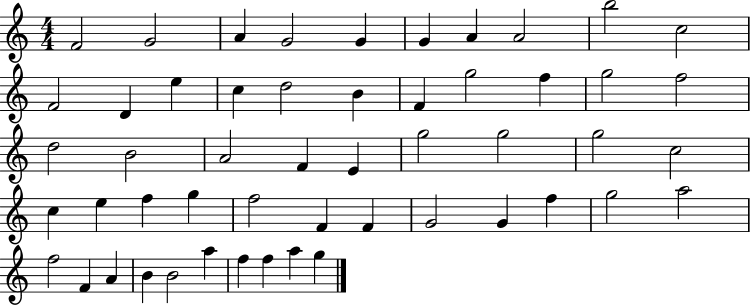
F4/h G4/h A4/q G4/h G4/q G4/q A4/q A4/h B5/h C5/h F4/h D4/q E5/q C5/q D5/h B4/q F4/q G5/h F5/q G5/h F5/h D5/h B4/h A4/h F4/q E4/q G5/h G5/h G5/h C5/h C5/q E5/q F5/q G5/q F5/h F4/q F4/q G4/h G4/q F5/q G5/h A5/h F5/h F4/q A4/q B4/q B4/h A5/q F5/q F5/q A5/q G5/q